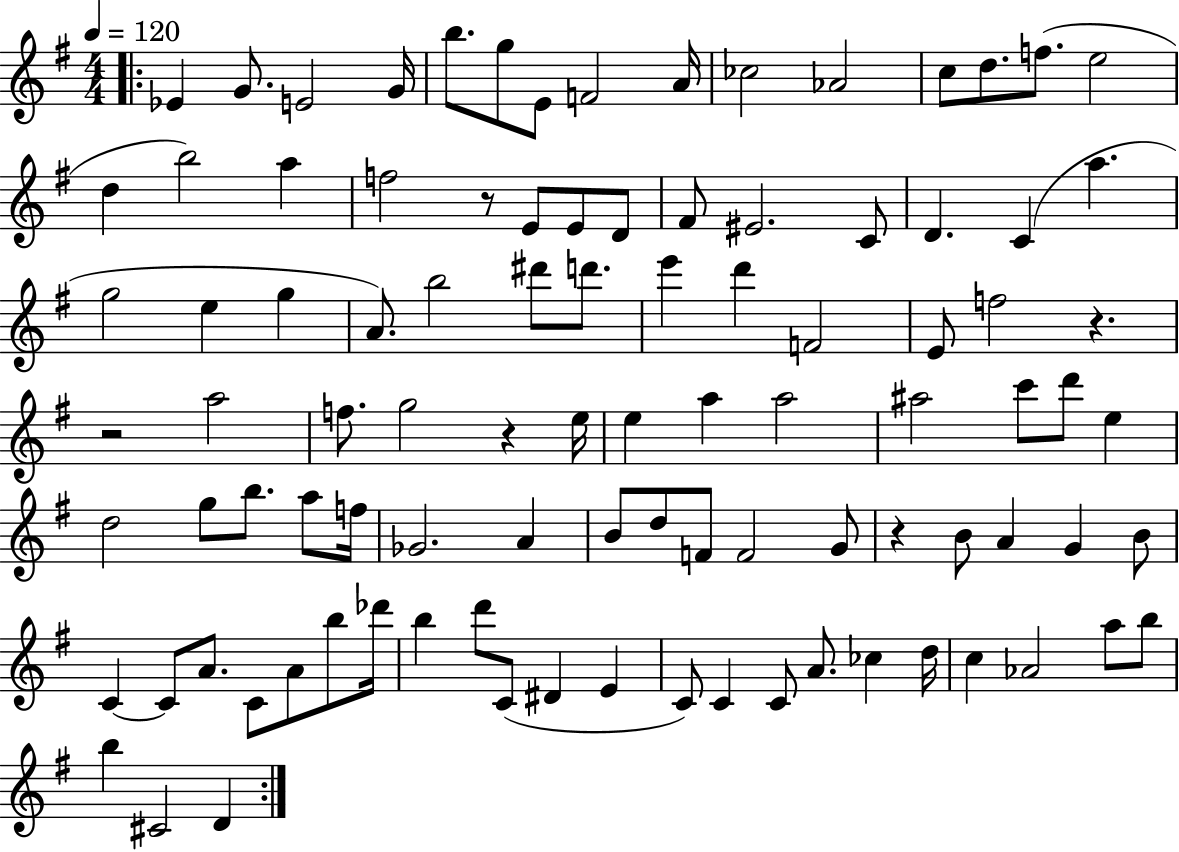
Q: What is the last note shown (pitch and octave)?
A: D4